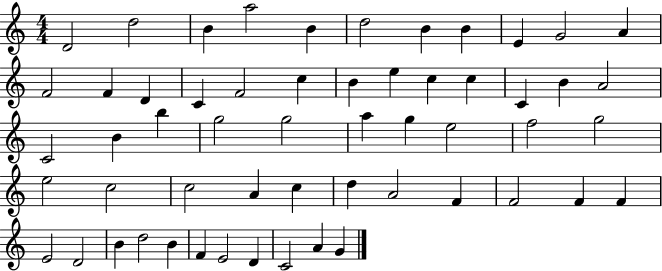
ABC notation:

X:1
T:
M:4/4
L:1/8
K:C
D4 d4 | B2 a4 B2 | d4 B2 B2 | E2 G4 A2 |
F4 F2 D2 | C2 F4 c2 | B2 e2 c2 c2 | C2 B2 A4 |
C4 B2 b2 | g4 g4 | a2 g2 e4 | f4 g4 |
e4 c4 | c4 A2 c2 | d2 A4 F2 | F4 F2 F2 |
E4 D4 | B2 d4 B2 | F2 E4 D2 | C4 A2 G2 |]